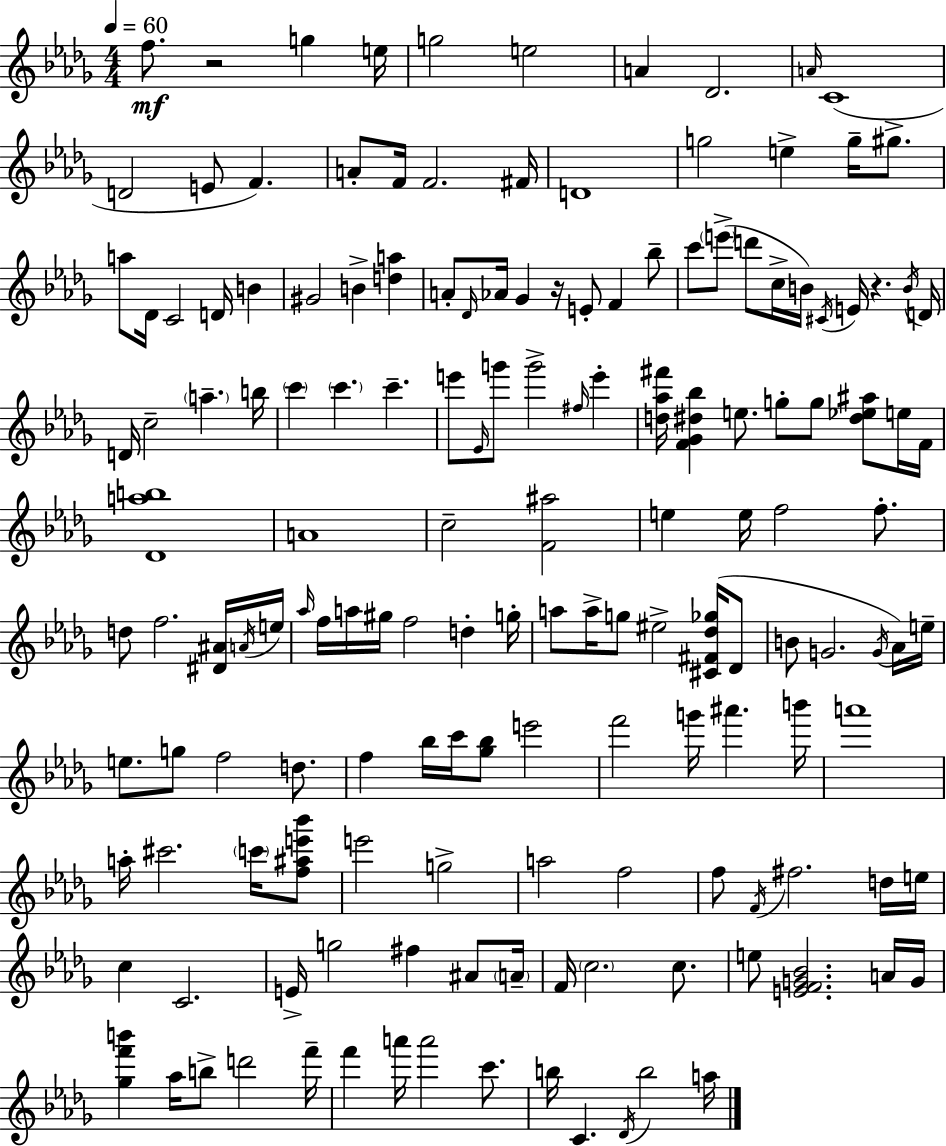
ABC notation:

X:1
T:
M:4/4
L:1/8
Q:1/4=60
K:Bbm
!mf!f3/2 z4 =g2 =e/2 | =g4 =e4 | =A2 D6 | {=A/2} (C8 |
=D4 =E F3) | .=A F/2 F6 ^F/2 | =D8 | =g4 !accent!=e2 !tenuto!=g/2 !accent!^g3/2 |
=a D/2 C4 =D/2 =B2 | ^G4 !accent!=B2 [=d=a]2 | .=A {D/2} _A/2 G2 z/2 .=E F2 !tenuto!b | c' (!accent!=e' =d' !accent!c/2 =B/2) {/^C/2} =E/2 z3 {/=B/2} =D/2 |
=D/2 !tenuto!c4 !tenuto!=a3 =b/2 | c'2 c'3 !tenuto!c'3 | =e' {_E/2} =g' !accent!=g'4 {^f/2} .=e'2 | [=da^f']/2 [=FG^db]2 =e3/2 .=g =g [^d_e^a] =e/2 =F/2 |
[D=a=b]8 | =A8 | !tenuto!c4 [F^a]4 | =e2 =e/2 f4 .f3/2 |
=d f6 [^D^A]/2 {/=A/2} =e/2 | {a/2} f/2 =a/2 ^g/2 f4 .=d2 .=g/2 | =a !accent!=a/2 =g !accent!^e4 ([^C^Fd_g]/2 D | =B =G6 {/=G/2} A/2) !tenuto!=e/2 |
=e3/2 =g f4 =d3/2 | f2 b/2 c'/2 [gb] =e'4 | f'4 =g'/2 ^a'3 =b'/2 | =a'8 |
.=a/2 ^c'6 =c'/2 [f^a=e'b'] | =e'4 !accent!=g4 | =a4 f4 | f {/F/2} ^f6 =d/2 =e/2 |
c2 C6 | !accent!=E/2 =g4 ^f2 ^A !tenuto!=A/2 | F/2 c6 c3/2 | =e [=EF=GB]6 =A/2 =G/2 |
[gf'=b']2 a/2 !accent!=b =d'4 !tenuto!f'/2 | f'2 =a'/2 =a'4 c'3/2 | =b/2 C3 {/D/2} =b4 =a/2 |]